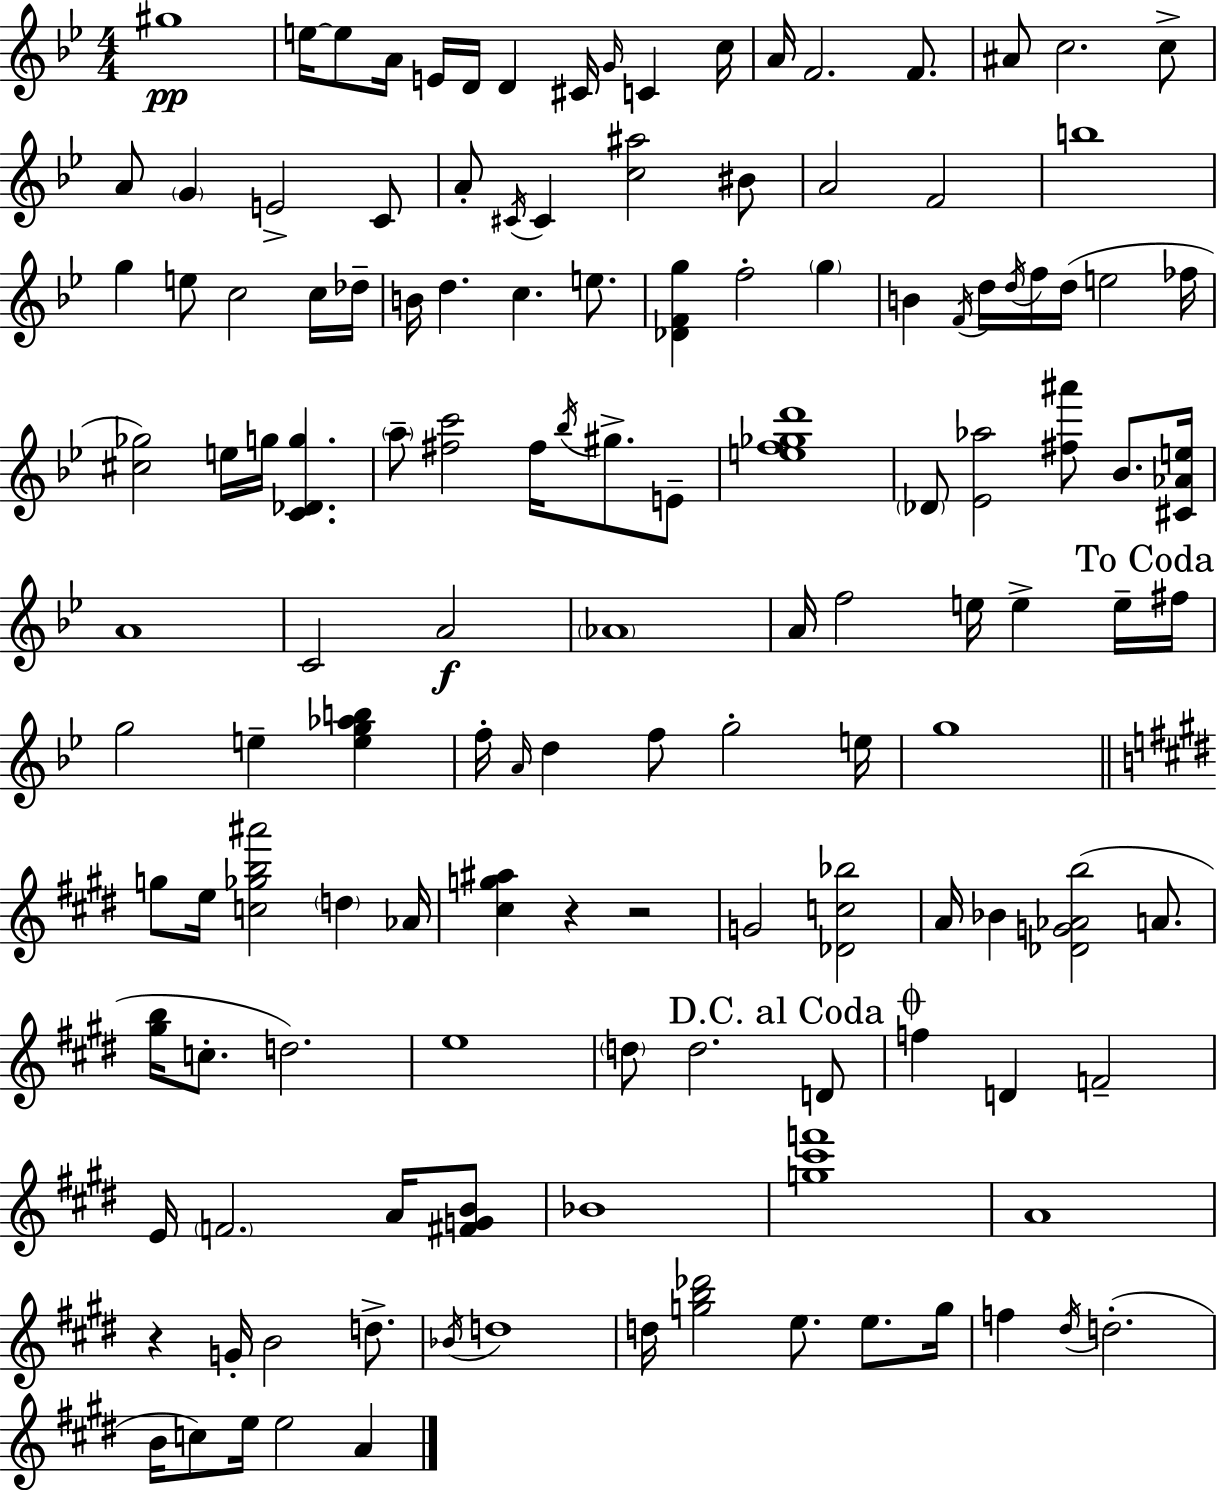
G#5/w E5/s E5/e A4/s E4/s D4/s D4/q C#4/s {G4/s} C4/q C5/s A4/s F4/h. F4/e. A#4/e C5/h. C5/e A4/e G4/q E4/h C4/e A4/e {C#4/s} C#4/q [C5,A#5]/h B#4/e A4/h F4/h B5/w G5/q E5/e C5/h C5/s Db5/s B4/s D5/q. C5/q. E5/e. [Db4,F4,G5]/q F5/h G5/q B4/q {F4/s} D5/s {D5/s} F5/s D5/s E5/h Fb5/s [C#5,Gb5]/h E5/s G5/s [C4,Db4,G5]/q. A5/e [F#5,C6]/h F#5/s {Bb5/s} G#5/e. E4/e [E5,F5,Gb5,D6]/w Db4/e [Eb4,Ab5]/h [F#5,A#6]/e Bb4/e. [C#4,Ab4,E5]/s A4/w C4/h A4/h Ab4/w A4/s F5/h E5/s E5/q E5/s F#5/s G5/h E5/q [E5,G5,Ab5,B5]/q F5/s {A4/s} D5/q F5/e G5/h E5/s G5/w G5/e E5/s [C5,Gb5,B5,A#6]/h D5/q Ab4/s [C#5,G5,A#5]/q R/q R/h G4/h [Db4,C5,Bb5]/h A4/s Bb4/q [Db4,G4,Ab4,B5]/h A4/e. [G#5,B5]/s C5/e. D5/h. E5/w D5/e D5/h. D4/e F5/q D4/q F4/h E4/s F4/h. A4/s [F#4,G4,B4]/e Bb4/w [G5,C#6,F6]/w A4/w R/q G4/s B4/h D5/e. {Bb4/s} D5/w D5/s [G5,B5,Db6]/h E5/e. E5/e. G5/s F5/q {D#5/s} D5/h. B4/s C5/e E5/s E5/h A4/q